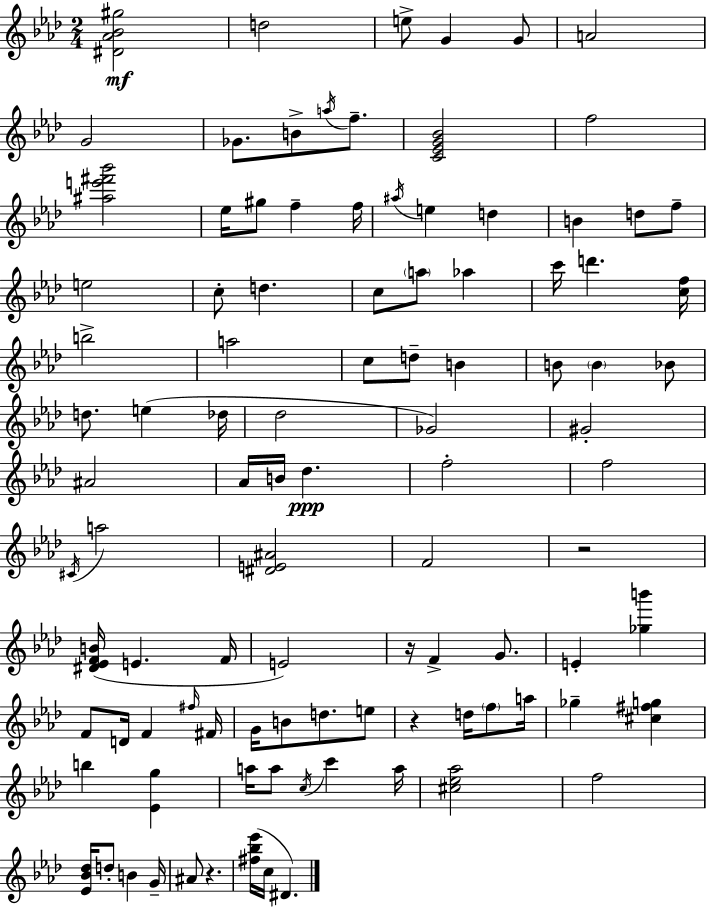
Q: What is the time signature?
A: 2/4